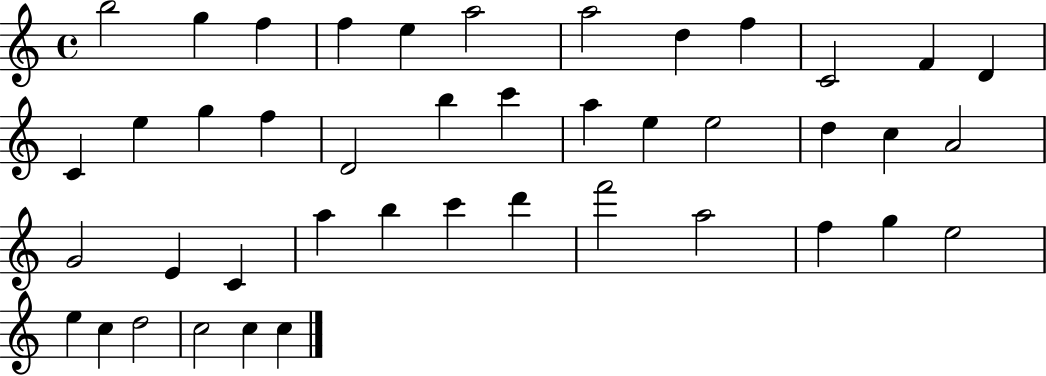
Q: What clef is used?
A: treble